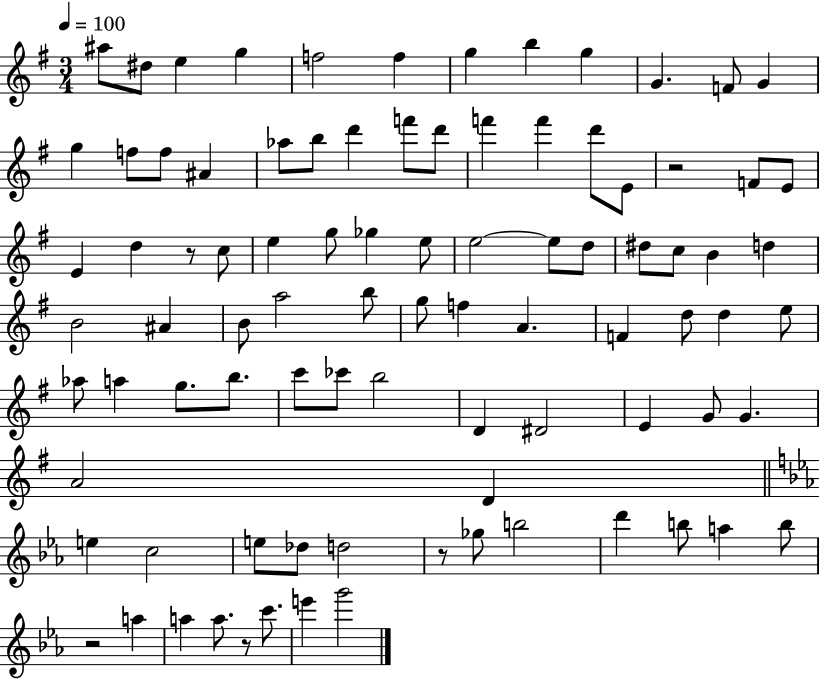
{
  \clef treble
  \numericTimeSignature
  \time 3/4
  \key g \major
  \tempo 4 = 100
  ais''8 dis''8 e''4 g''4 | f''2 f''4 | g''4 b''4 g''4 | g'4. f'8 g'4 | \break g''4 f''8 f''8 ais'4 | aes''8 b''8 d'''4 f'''8 d'''8 | f'''4 f'''4 d'''8 e'8 | r2 f'8 e'8 | \break e'4 d''4 r8 c''8 | e''4 g''8 ges''4 e''8 | e''2~ e''8 d''8 | dis''8 c''8 b'4 d''4 | \break b'2 ais'4 | b'8 a''2 b''8 | g''8 f''4 a'4. | f'4 d''8 d''4 e''8 | \break aes''8 a''4 g''8. b''8. | c'''8 ces'''8 b''2 | d'4 dis'2 | e'4 g'8 g'4. | \break a'2 d'4 | \bar "||" \break \key ees \major e''4 c''2 | e''8 des''8 d''2 | r8 ges''8 b''2 | d'''4 b''8 a''4 b''8 | \break r2 a''4 | a''4 a''8. r8 c'''8. | e'''4 g'''2 | \bar "|."
}